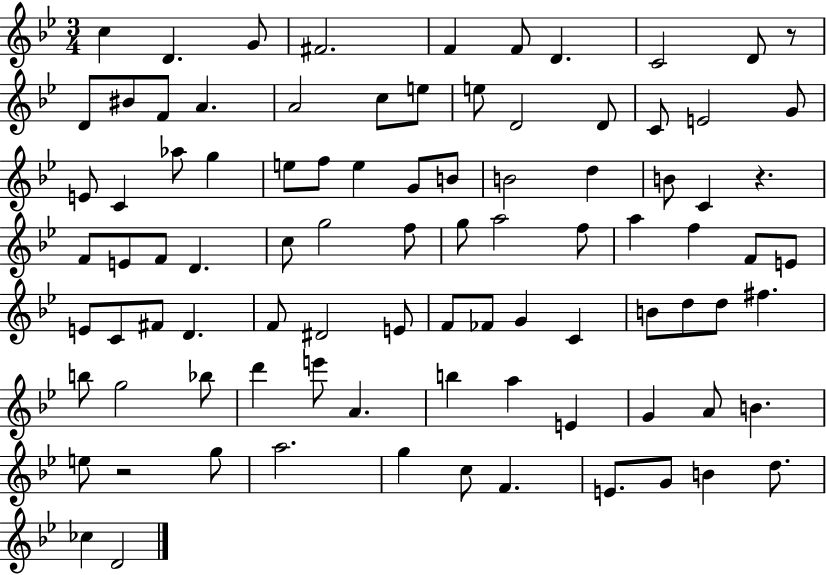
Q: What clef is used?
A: treble